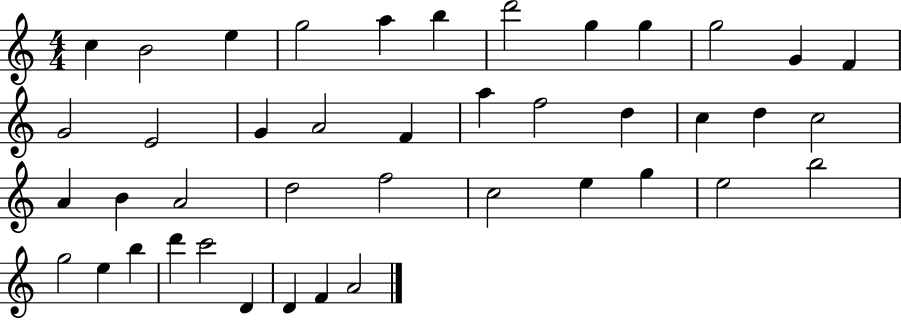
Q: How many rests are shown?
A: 0